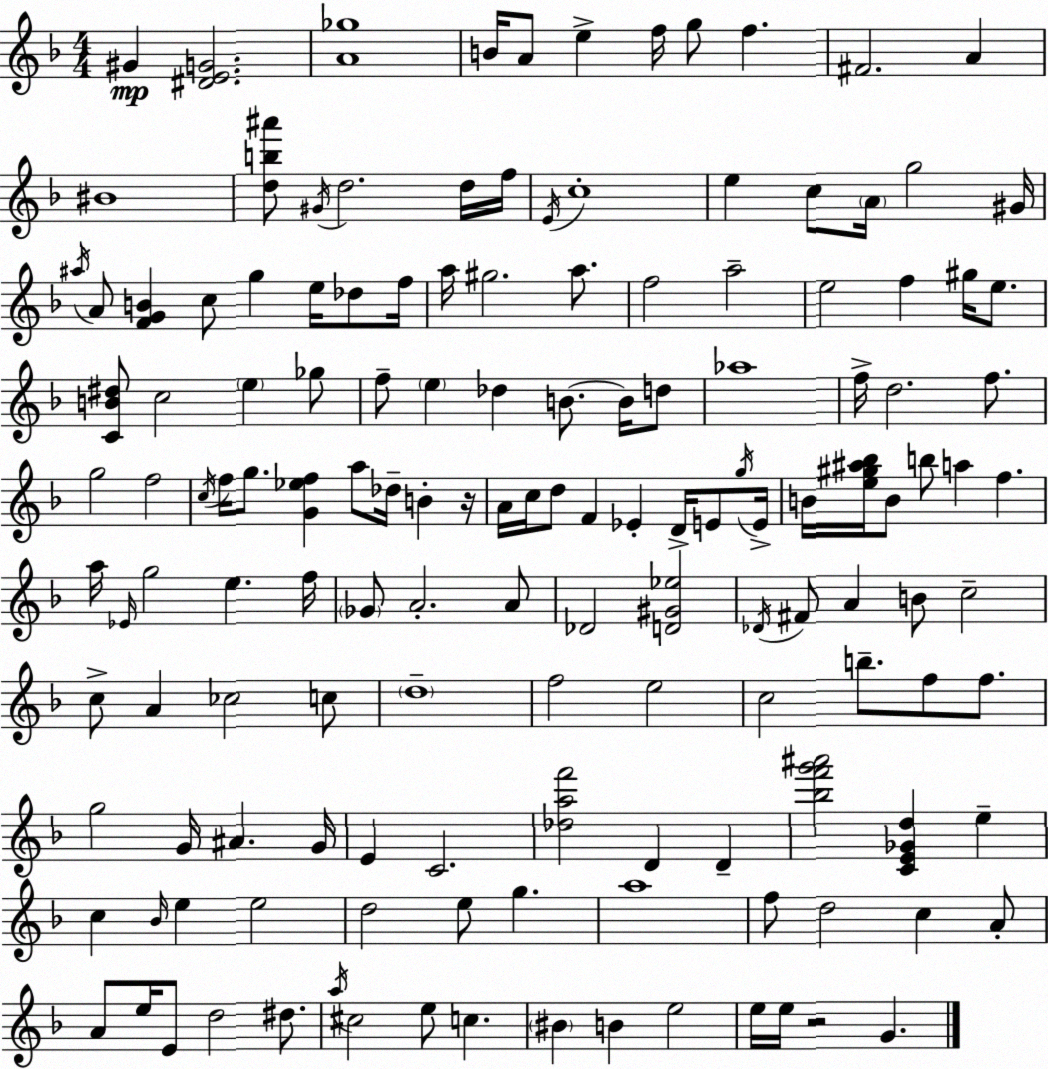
X:1
T:
M:4/4
L:1/8
K:Dm
!mp!^G2 [^DE=G]6 | [A_g]8 | =B/2 A !accent!e2 f/2 g f3 | ^F6 A2 |
^B8 | [d=b^a'] {/^G/2} d6 d/2 f/2 | {/E/2} .c8 | e2 c A/2 g4 ^G/2 |
{/^a/2} =A [FG=B]2 c g2 e/2 _d f/2 | a/2 ^g6 a3/2 | f4 !tenuto!a4 | e4 f2 ^g/2 e3/2 |
[C=B^d] c4 e2 _g | !tenuto!f e2 _d2 =B3/2- =B/2 =d | _a8 | !accent!f/2 d6 f3/2 |
g4 f4 | {/c/2} f/2 g3/2 [G_ef]2 a !tenuto!_d/2 .=B2 z/2 | A/2 c/2 d F2 ._E2 !accent!D/2 =E {/g/2} !accent!=E/2 | =B/2 [e^g^a_b]/2 =B =b =a2 f3 |
a/2 {_E/2} g4 =e3 f/2 | _G .A6 A | _D4 [=D^G_e]4 | {/_D/2} ^F A2 =B !tenuto!c4 |
!accent!c A2 _c4 =c | !tenuto!d8 | f4 e4 | c4 !tenuto!=b3/2 f f3/2 |
g4 G/2 ^A3 G/2 | E2 C6 | [_daf']4 =D2 !tenuto!=D2 | [bf'g'^a']4 [CE_Gd]2 !tenuto!e2 |
c2 {B/2} e2 e4 | d4 e g3 | a8 | f d4 c2 .A |
A e/2 E d4 ^d3/2 | {/a/2} ^c4 e =c3 | ^B2 =B2 e4 | e/2 e/2 z4 G3 |]